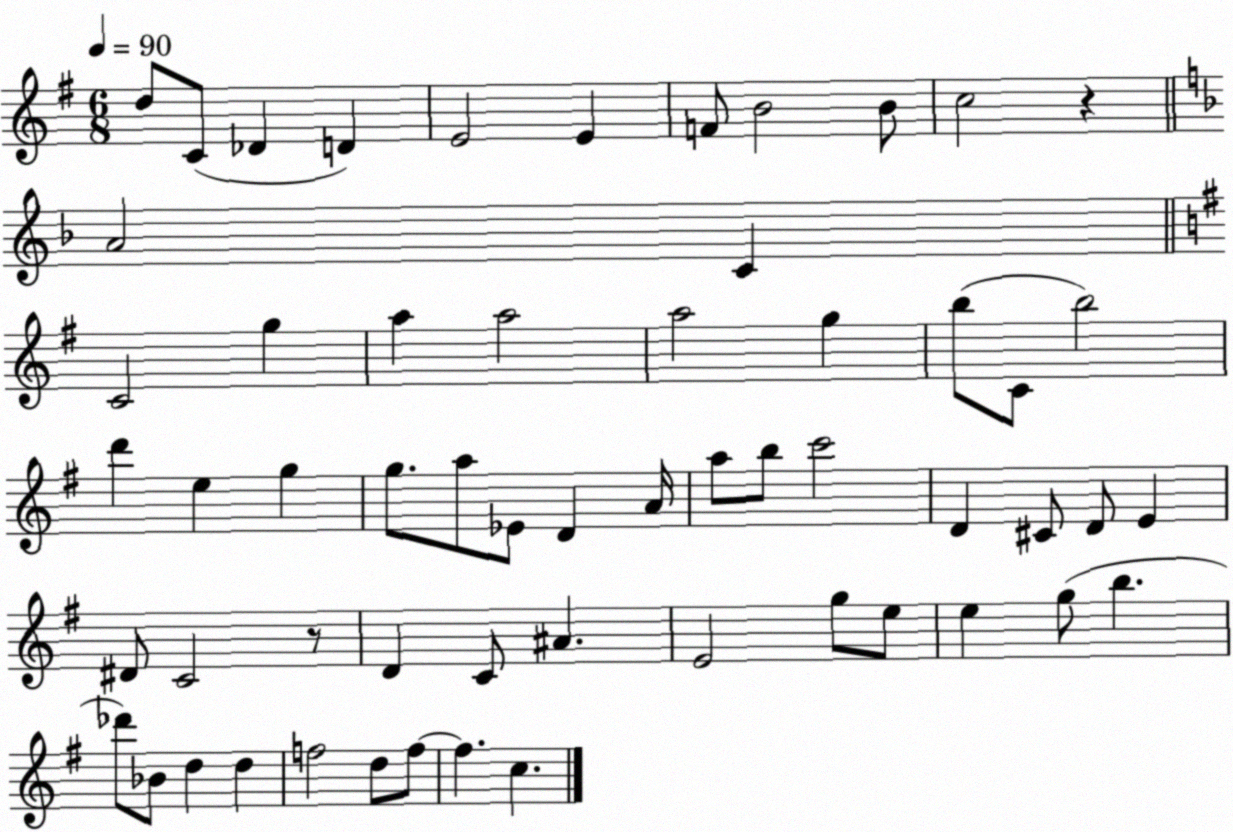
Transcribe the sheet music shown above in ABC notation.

X:1
T:
M:6/8
L:1/8
Q:1/4=90
K:G
d (C _D2 =D2) | E4 E2 | =F B4 B | c4 z2 ||
K:F
A4 C2 ||
K:G
C4 g2 | a2 a4 | a4 g2 | (b C b4) |
d'2 e2 g2 | g3/2 a _E D2 A/2 | a b c'4 | D2 ^C D E2 |
^D C4 z | D2 C ^A3 | E4 g e | e2 (g b3 |
_d') _B =d2 =d2 | =f4 d =f- | =f3 c3 |]